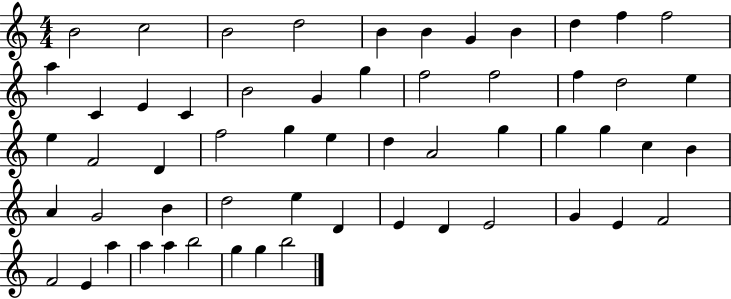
{
  \clef treble
  \numericTimeSignature
  \time 4/4
  \key c \major
  b'2 c''2 | b'2 d''2 | b'4 b'4 g'4 b'4 | d''4 f''4 f''2 | \break a''4 c'4 e'4 c'4 | b'2 g'4 g''4 | f''2 f''2 | f''4 d''2 e''4 | \break e''4 f'2 d'4 | f''2 g''4 e''4 | d''4 a'2 g''4 | g''4 g''4 c''4 b'4 | \break a'4 g'2 b'4 | d''2 e''4 d'4 | e'4 d'4 e'2 | g'4 e'4 f'2 | \break f'2 e'4 a''4 | a''4 a''4 b''2 | g''4 g''4 b''2 | \bar "|."
}